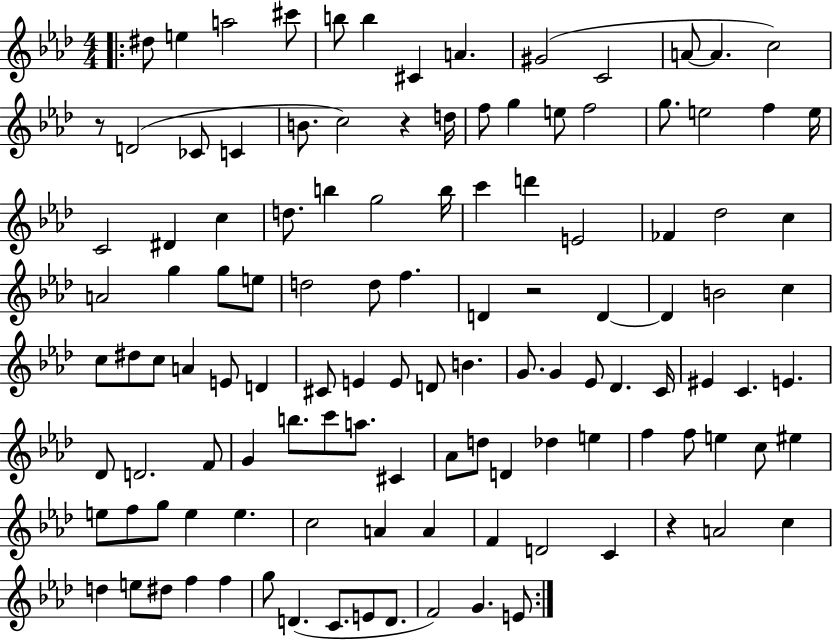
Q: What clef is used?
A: treble